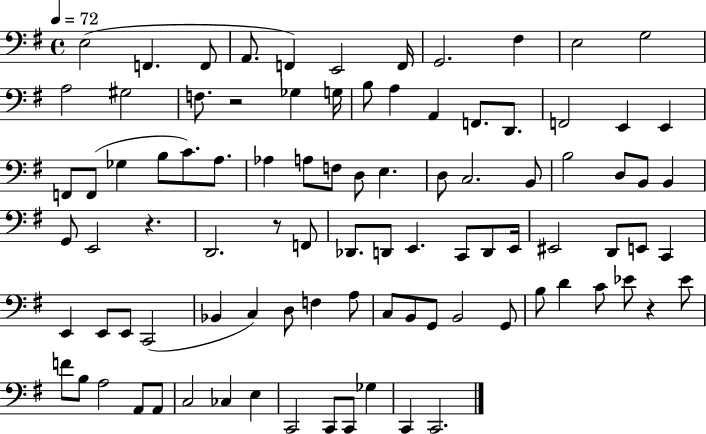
{
  \clef bass
  \time 4/4
  \defaultTimeSignature
  \key g \major
  \tempo 4 = 72
  e2( f,4. f,8 | a,8. f,4) e,2 f,16 | g,2. fis4 | e2 g2 | \break a2 gis2 | f8. r2 ges4 g16 | b8 a4 a,4 f,8. d,8. | f,2 e,4 e,4 | \break f,8 f,8( ges4 b8 c'8.) a8. | aes4 a8 f8 d8 e4. | d8 c2. b,8 | b2 d8 b,8 b,4 | \break g,8 e,2 r4. | d,2. r8 f,8 | des,8. d,8 e,4. c,8 d,8 e,16 | eis,2 d,8 e,8 c,4 | \break e,4 e,8 e,8 c,2( | bes,4 c4) d8 f4 a8 | c8 b,8 g,8 b,2 g,8 | b8 d'4 c'8 ees'8 r4 ees'8 | \break f'8 b8 a2 a,8 a,8 | c2 ces4 e4 | c,2 c,8 c,8 ges4 | c,4 c,2. | \break \bar "|."
}